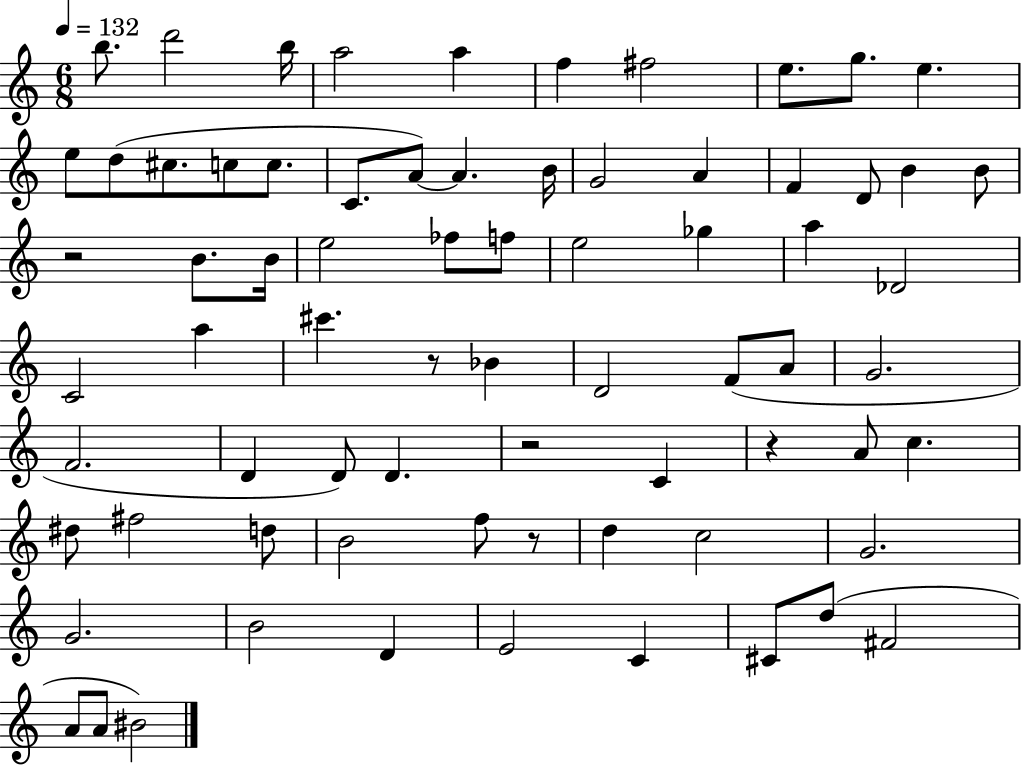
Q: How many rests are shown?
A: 5